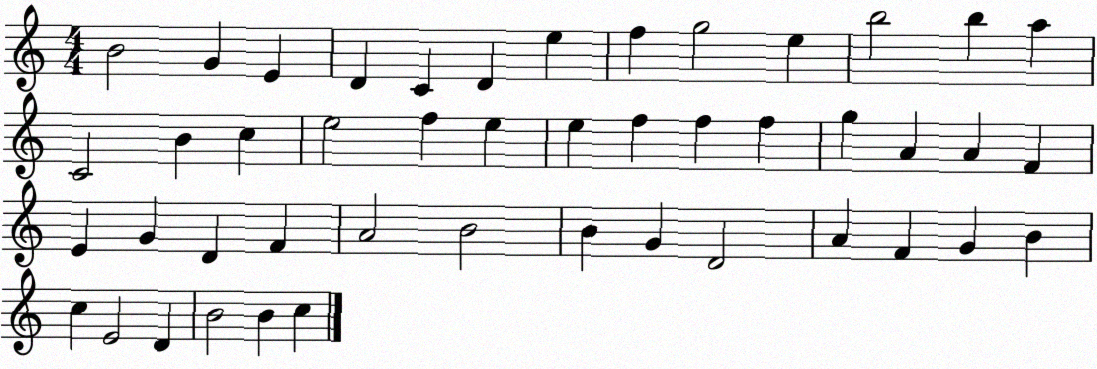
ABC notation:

X:1
T:
M:4/4
L:1/8
K:C
B4 G2 E2 | D2 C2 D2 e2 | f2 g4 e2 | b4 b2 a2 |
C4 B2 c2 | e4 f2 e2 | e2 f2 f2 f2 | g2 A2 A2 F2 |
E2 G2 D2 F2 | A4 B4 | B2 G2 D4 | A2 F2 G2 B2 |
c2 E4 D2 | B4 B2 c2 |]